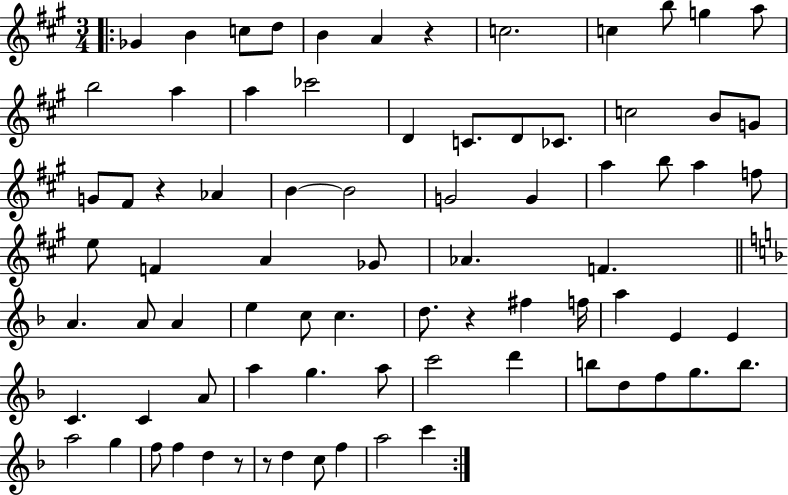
Gb4/q B4/q C5/e D5/e B4/q A4/q R/q C5/h. C5/q B5/e G5/q A5/e B5/h A5/q A5/q Cb6/h D4/q C4/e. D4/e Cb4/e. C5/h B4/e G4/e G4/e F#4/e R/q Ab4/q B4/q B4/h G4/h G4/q A5/q B5/e A5/q F5/e E5/e F4/q A4/q Gb4/e Ab4/q. F4/q. A4/q. A4/e A4/q E5/q C5/e C5/q. D5/e. R/q F#5/q F5/s A5/q E4/q E4/q C4/q. C4/q A4/e A5/q G5/q. A5/e C6/h D6/q B5/e D5/e F5/e G5/e. B5/e. A5/h G5/q F5/e F5/q D5/q R/e R/e D5/q C5/e F5/q A5/h C6/q